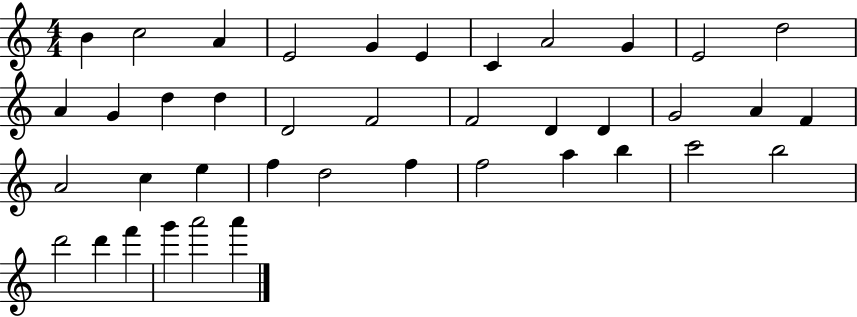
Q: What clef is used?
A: treble